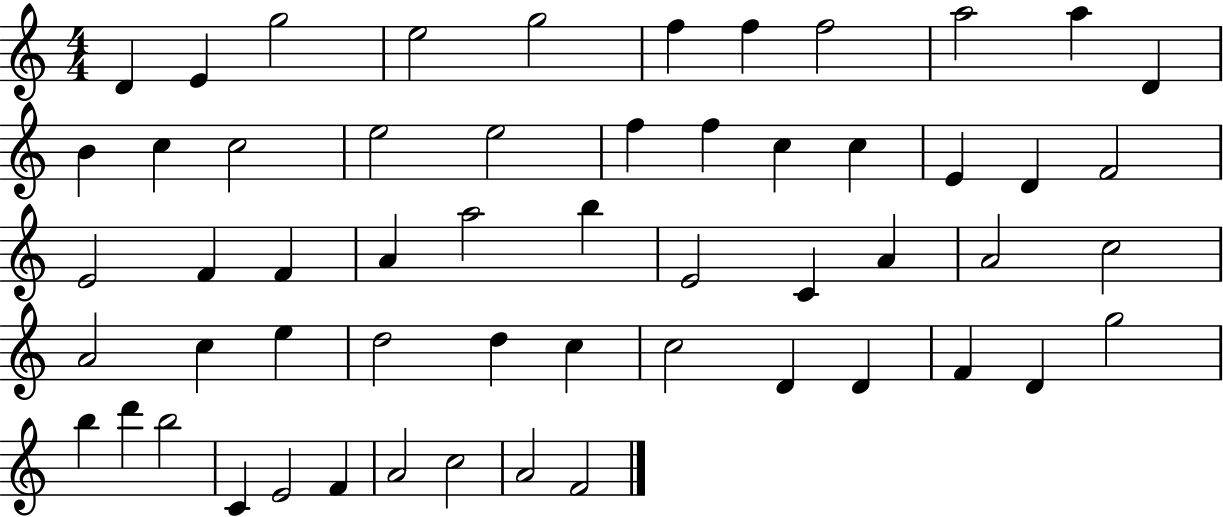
{
  \clef treble
  \numericTimeSignature
  \time 4/4
  \key c \major
  d'4 e'4 g''2 | e''2 g''2 | f''4 f''4 f''2 | a''2 a''4 d'4 | \break b'4 c''4 c''2 | e''2 e''2 | f''4 f''4 c''4 c''4 | e'4 d'4 f'2 | \break e'2 f'4 f'4 | a'4 a''2 b''4 | e'2 c'4 a'4 | a'2 c''2 | \break a'2 c''4 e''4 | d''2 d''4 c''4 | c''2 d'4 d'4 | f'4 d'4 g''2 | \break b''4 d'''4 b''2 | c'4 e'2 f'4 | a'2 c''2 | a'2 f'2 | \break \bar "|."
}